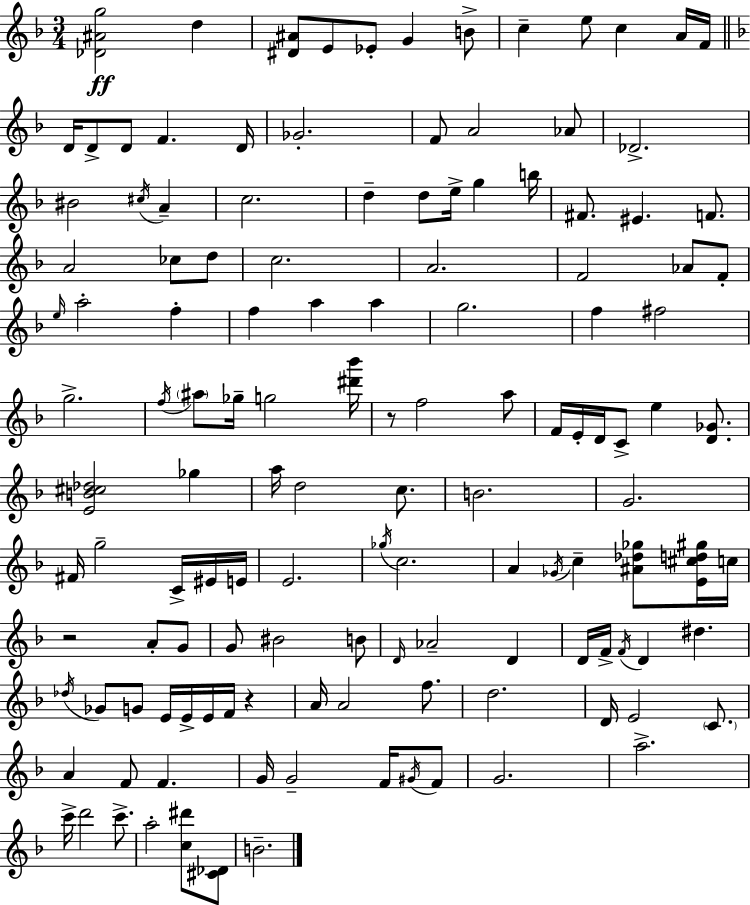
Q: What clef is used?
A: treble